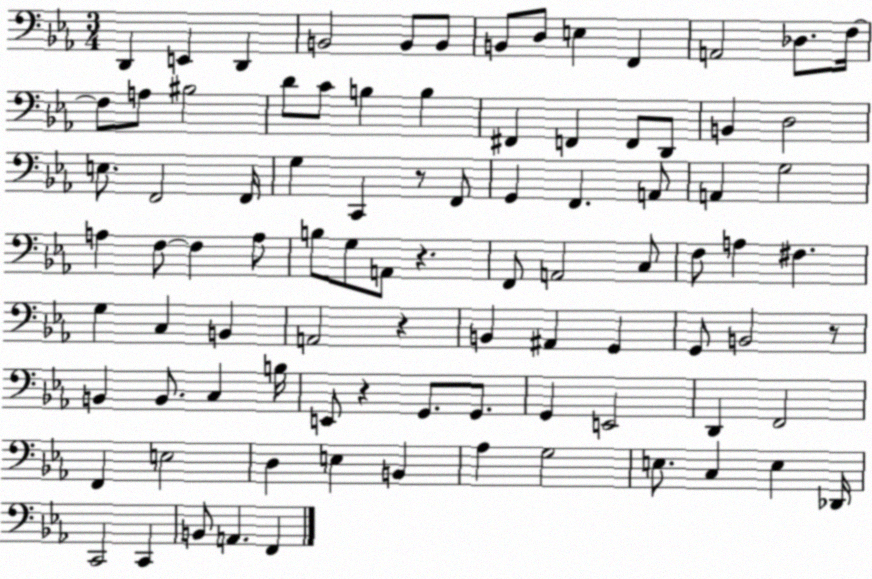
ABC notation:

X:1
T:
M:3/4
L:1/8
K:Eb clef=bass
D,,2 =E,,2 D,,2 | =B,,4 =B,, =B,, | =B,, D, =E,2 F,,2 | =A,,4 _D,3/2 F,/2- |
F, =A, ^B,4 | D C =B,2 =B,2 | ^F,,2 =F,,2 =F,, D,, | =B,,2 D,4 |
=E,3/2 F,,4 F,,/2 | G,2 C,,2 z F,, | G,,2 F,,3 =A,, | =A,,2 G,4 |
=A,2 F,- F,2 =A, | =B, G, =A,, z3 | F,, =A,,4 C, | F, =A,2 ^F,3 |
G,2 C,2 =B,,2 | =A,,4 z2 | =B,,2 ^A,,2 G,,2 | G,, =B,,4 z |
=B,,2 =B,,3/2 C,2 =B,/2 | =E,, z2 G,,3/2 G,,3/2 | G,,2 =E,,4 | D,,2 F,,4 |
F,,2 =E,4 | D,2 =E,2 =B,,2 | A,2 G,4 | =E,3/2 C,2 =E,2 _D,,/2 |
C,,4 C,,2 | =B,, =A,,3 F,,2 |]